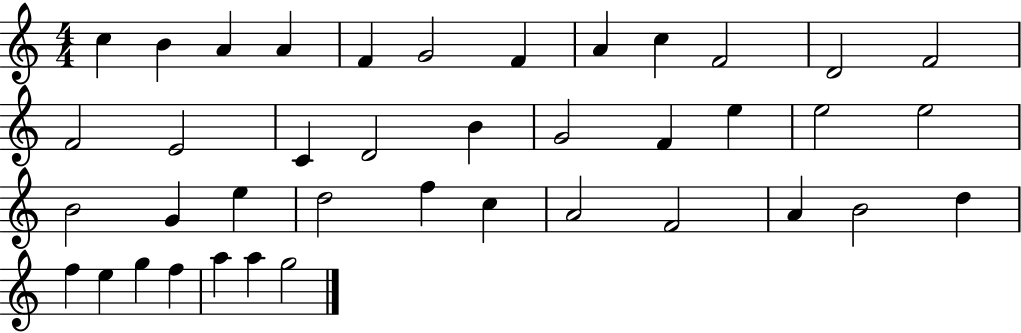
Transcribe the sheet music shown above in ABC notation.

X:1
T:
M:4/4
L:1/8
K:C
c2 B2 A2 A2 | F2 G4 F2 | A2 c2 F4 | D4 F4 |
F4 E4 | C2 D4 B2 | G4 F2 e2 | e4 e4 |
B4 G2 e2 | d4 f2 c2 | A4 F4 | A2 B4 d2 |
f2 e2 g2 f2 | a2 a2 g4 |]